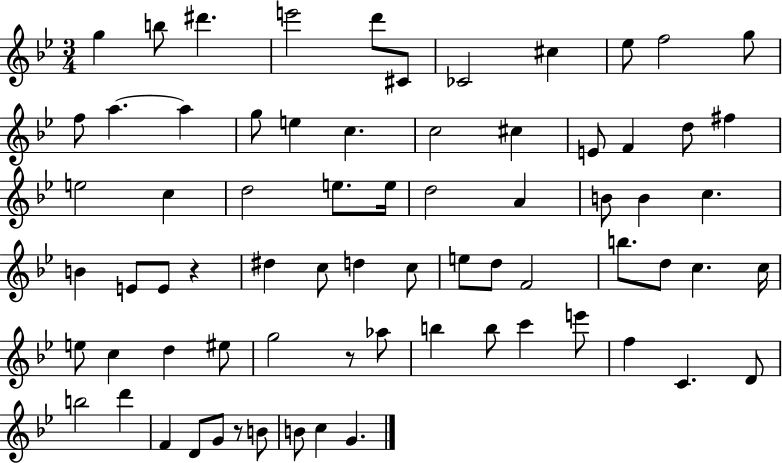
X:1
T:
M:3/4
L:1/8
K:Bb
g2 =b ^d'3 | =e'4 d' ^C | _C4 ^c2 | e f4 g |
f a3- a2 | g =e2 c3 | c4 ^c2 | =E F2 d ^f2 |
=e4 c2 | d4 =e3/2 =e/2 | d4 A2 | =B =B2 c3 |
=B2 =E =E z2 | ^d2 c =d2 c | =e d F4 | =b3/2 d c3 c/2 |
=e c2 d2 ^e | g4 z _a | =b2 =b c'2 =e' | f2 C3 D |
=b4 d'2 | F2 D G z =B | =B c2 G3 |]